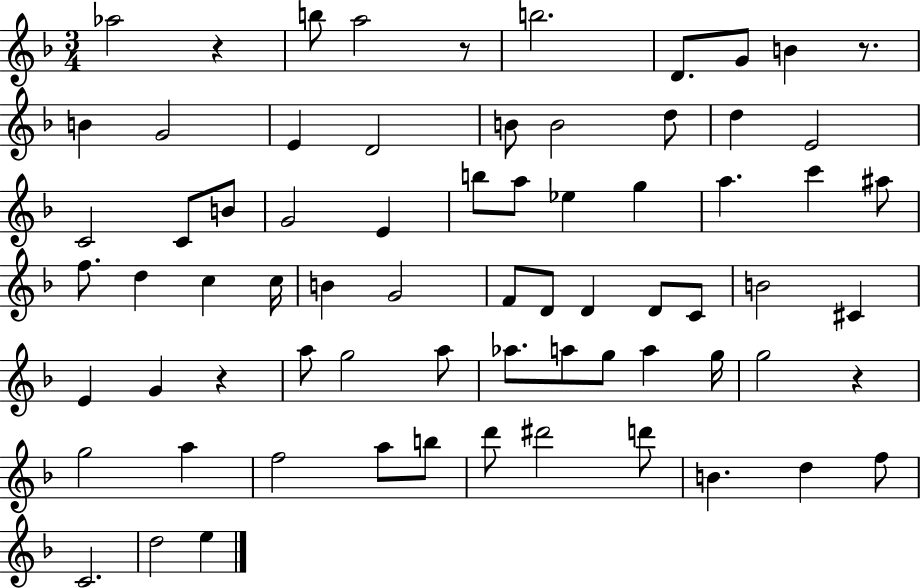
Ab5/h R/q B5/e A5/h R/e B5/h. D4/e. G4/e B4/q R/e. B4/q G4/h E4/q D4/h B4/e B4/h D5/e D5/q E4/h C4/h C4/e B4/e G4/h E4/q B5/e A5/e Eb5/q G5/q A5/q. C6/q A#5/e F5/e. D5/q C5/q C5/s B4/q G4/h F4/e D4/e D4/q D4/e C4/e B4/h C#4/q E4/q G4/q R/q A5/e G5/h A5/e Ab5/e. A5/e G5/e A5/q G5/s G5/h R/q G5/h A5/q F5/h A5/e B5/e D6/e D#6/h D6/e B4/q. D5/q F5/e C4/h. D5/h E5/q